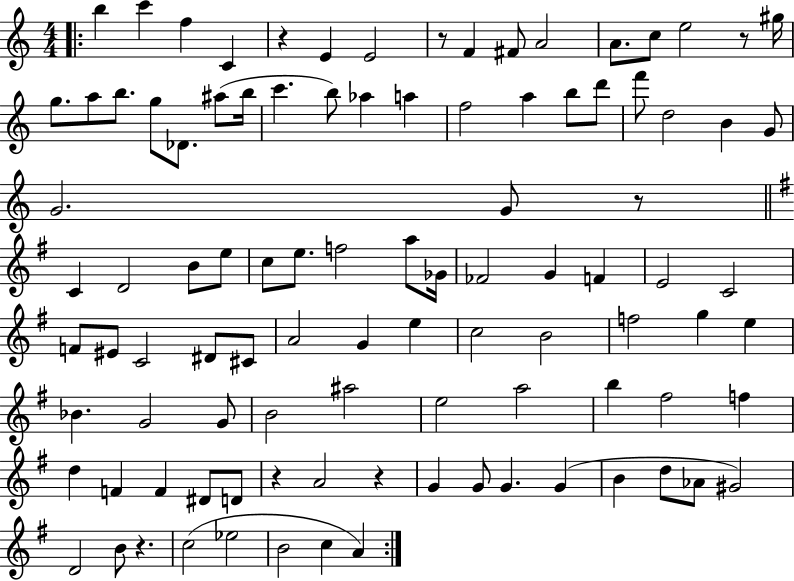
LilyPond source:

{
  \clef treble
  \numericTimeSignature
  \time 4/4
  \key c \major
  \repeat volta 2 { \bar ".|:" b''4 c'''4 f''4 c'4 | r4 e'4 e'2 | r8 f'4 fis'8 a'2 | a'8. c''8 e''2 r8 gis''16 | \break g''8. a''8 b''8. g''8 des'8. ais''8( b''16 | c'''4. b''8) aes''4 a''4 | f''2 a''4 b''8 d'''8 | f'''8 d''2 b'4 g'8 | \break g'2. g'8 r8 | \bar "||" \break \key e \minor c'4 d'2 b'8 e''8 | c''8 e''8. f''2 a''8 ges'16 | fes'2 g'4 f'4 | e'2 c'2 | \break f'8 eis'8 c'2 dis'8 cis'8 | a'2 g'4 e''4 | c''2 b'2 | f''2 g''4 e''4 | \break bes'4. g'2 g'8 | b'2 ais''2 | e''2 a''2 | b''4 fis''2 f''4 | \break d''4 f'4 f'4 dis'8 d'8 | r4 a'2 r4 | g'4 g'8 g'4. g'4( | b'4 d''8 aes'8 gis'2) | \break d'2 b'8 r4. | c''2( ees''2 | b'2 c''4 a'4) | }
}